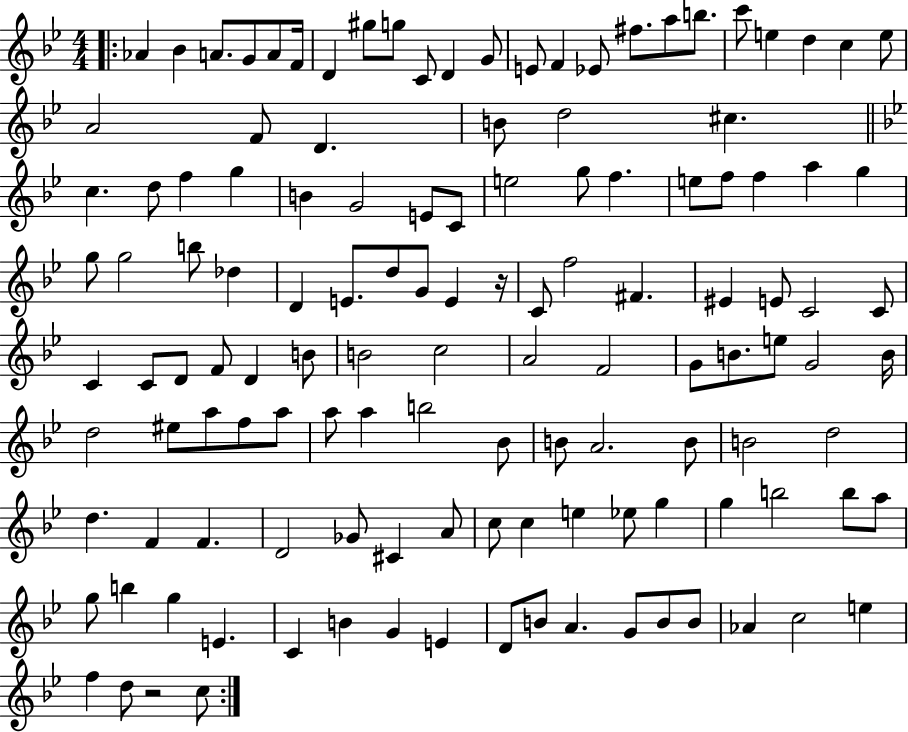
Ab4/q Bb4/q A4/e. G4/e A4/e F4/s D4/q G#5/e G5/e C4/e D4/q G4/e E4/e F4/q Eb4/e F#5/e. A5/e B5/e. C6/e E5/q D5/q C5/q E5/e A4/h F4/e D4/q. B4/e D5/h C#5/q. C5/q. D5/e F5/q G5/q B4/q G4/h E4/e C4/e E5/h G5/e F5/q. E5/e F5/e F5/q A5/q G5/q G5/e G5/h B5/e Db5/q D4/q E4/e. D5/e G4/e E4/q R/s C4/e F5/h F#4/q. E#4/q E4/e C4/h C4/e C4/q C4/e D4/e F4/e D4/q B4/e B4/h C5/h A4/h F4/h G4/e B4/e. E5/e G4/h B4/s D5/h E#5/e A5/e F5/e A5/e A5/e A5/q B5/h Bb4/e B4/e A4/h. B4/e B4/h D5/h D5/q. F4/q F4/q. D4/h Gb4/e C#4/q A4/e C5/e C5/q E5/q Eb5/e G5/q G5/q B5/h B5/e A5/e G5/e B5/q G5/q E4/q. C4/q B4/q G4/q E4/q D4/e B4/e A4/q. G4/e B4/e B4/e Ab4/q C5/h E5/q F5/q D5/e R/h C5/e